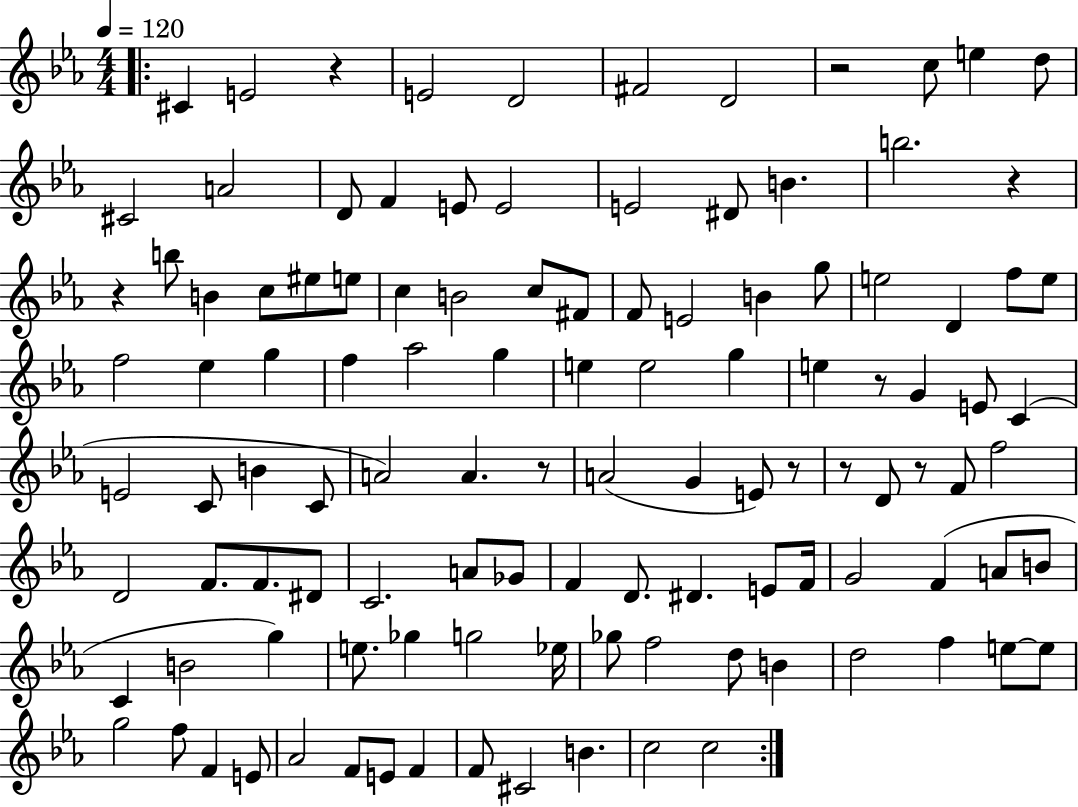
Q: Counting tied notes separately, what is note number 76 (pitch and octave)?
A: A4